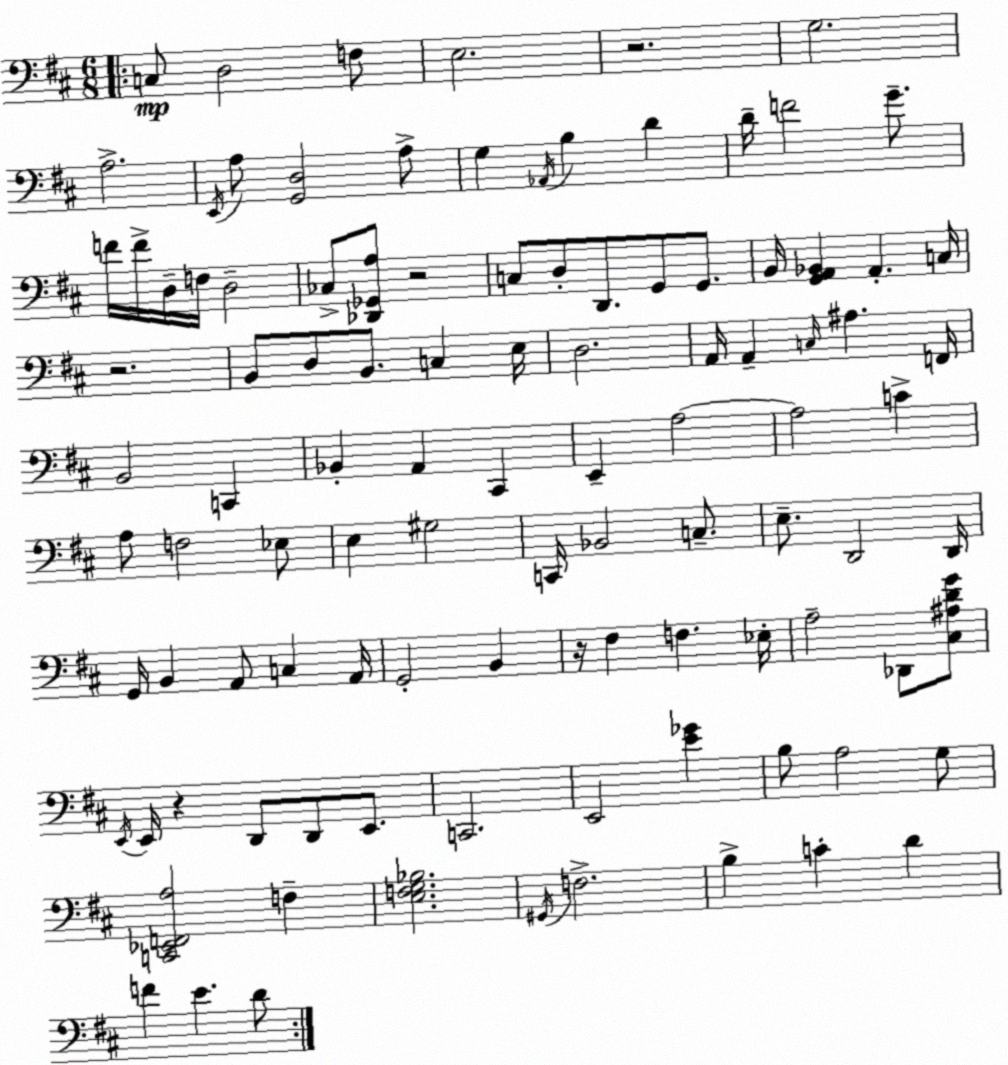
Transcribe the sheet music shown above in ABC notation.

X:1
T:
M:6/8
L:1/8
K:D clef=bass
|: !mp!=C, D,4 =F, | E,6 | z6 | G,6 |
!accent!A,6 | {/E,,/2} A, [G,,D,]4 !accent!A, | G,2 {/_A,,/2} B,2 D2 | !tenuto!D/2 =F4 !tenuto!G3/2 |
=F/2 !accent!=F/2 !tenuto!D,/2 =F,/2 !tenuto!D,4 | !accent!_C, [_D,,_G,,A,] z4 | =C, .D, D,,3/2 G,, G,,3/2 | B,,/2 [G,,A,,_B,,]2 .A,,3 =C,/2 |
z6 | B,, D, B,,3/2 =C,2 E,/2 | D,6 | A,,/2 !tenuto!A,,2 {=C,/2} ^A,3 =F,,/2 |
B,,4 =C,,2 | ._B,,2 A,,2 C,,2 | !tenuto!E,,2 A,4- | A,4 !accent!=C2 |
A, =F,4 _E, | E,2 ^G,4 | =C,,/2 _B,,4 !tenuto!=C,3/2 | !tenuto!E,3/2 D,,4 D,,/2 |
G,,/2 B,,2 A,, =C,2 A,,/2 | .G,,4 B,,2 | z/2 F,2 =F,3 ._E,/2 | !tenuto!A,4 _D,, [C,^A,=DG] |
{/E,,/2} E,,/2 z2 D,, D,, E,,3/2 | =C,,6 | E,,4 [E_G]2 | B, A,4 G, |
[=C,,_E,,=F,,A,]4 !tenuto!=F,2 | [E,=F,G,_B,]6 | {/^G,,/2} !accent!=F,6 | !accent!B,2 .=C2 D2 |
=F2 E3 D :|